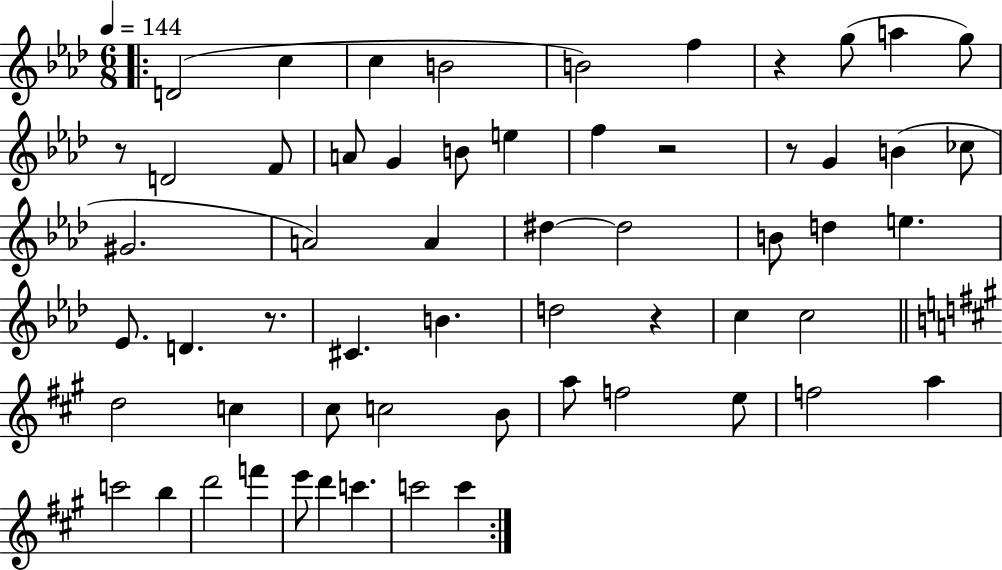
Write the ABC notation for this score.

X:1
T:
M:6/8
L:1/8
Q:1/4=144
K:Ab
|: (=D4 c2 | c2 =B4 | =B4) f2 | z2 (g =a2 g) |
z =D4 F | =A G2 =B =e2 | f2 z4 | z G2 (=B2 _c |
^G6 | =A4) =A2 | ^d2- ^d4 | =B =d2 =e3 |
E3/2 =D3 z3/2 | ^C3 =B3 | =d4 z2 | c2 c4 ||
K:A
d4 =c2 | c =c4 B | a =f4 e | =f4 a2 |
=c'4 b2 | d'4 =f'2 | e' d'2 =c'3 | =c'4 =c'2 :|